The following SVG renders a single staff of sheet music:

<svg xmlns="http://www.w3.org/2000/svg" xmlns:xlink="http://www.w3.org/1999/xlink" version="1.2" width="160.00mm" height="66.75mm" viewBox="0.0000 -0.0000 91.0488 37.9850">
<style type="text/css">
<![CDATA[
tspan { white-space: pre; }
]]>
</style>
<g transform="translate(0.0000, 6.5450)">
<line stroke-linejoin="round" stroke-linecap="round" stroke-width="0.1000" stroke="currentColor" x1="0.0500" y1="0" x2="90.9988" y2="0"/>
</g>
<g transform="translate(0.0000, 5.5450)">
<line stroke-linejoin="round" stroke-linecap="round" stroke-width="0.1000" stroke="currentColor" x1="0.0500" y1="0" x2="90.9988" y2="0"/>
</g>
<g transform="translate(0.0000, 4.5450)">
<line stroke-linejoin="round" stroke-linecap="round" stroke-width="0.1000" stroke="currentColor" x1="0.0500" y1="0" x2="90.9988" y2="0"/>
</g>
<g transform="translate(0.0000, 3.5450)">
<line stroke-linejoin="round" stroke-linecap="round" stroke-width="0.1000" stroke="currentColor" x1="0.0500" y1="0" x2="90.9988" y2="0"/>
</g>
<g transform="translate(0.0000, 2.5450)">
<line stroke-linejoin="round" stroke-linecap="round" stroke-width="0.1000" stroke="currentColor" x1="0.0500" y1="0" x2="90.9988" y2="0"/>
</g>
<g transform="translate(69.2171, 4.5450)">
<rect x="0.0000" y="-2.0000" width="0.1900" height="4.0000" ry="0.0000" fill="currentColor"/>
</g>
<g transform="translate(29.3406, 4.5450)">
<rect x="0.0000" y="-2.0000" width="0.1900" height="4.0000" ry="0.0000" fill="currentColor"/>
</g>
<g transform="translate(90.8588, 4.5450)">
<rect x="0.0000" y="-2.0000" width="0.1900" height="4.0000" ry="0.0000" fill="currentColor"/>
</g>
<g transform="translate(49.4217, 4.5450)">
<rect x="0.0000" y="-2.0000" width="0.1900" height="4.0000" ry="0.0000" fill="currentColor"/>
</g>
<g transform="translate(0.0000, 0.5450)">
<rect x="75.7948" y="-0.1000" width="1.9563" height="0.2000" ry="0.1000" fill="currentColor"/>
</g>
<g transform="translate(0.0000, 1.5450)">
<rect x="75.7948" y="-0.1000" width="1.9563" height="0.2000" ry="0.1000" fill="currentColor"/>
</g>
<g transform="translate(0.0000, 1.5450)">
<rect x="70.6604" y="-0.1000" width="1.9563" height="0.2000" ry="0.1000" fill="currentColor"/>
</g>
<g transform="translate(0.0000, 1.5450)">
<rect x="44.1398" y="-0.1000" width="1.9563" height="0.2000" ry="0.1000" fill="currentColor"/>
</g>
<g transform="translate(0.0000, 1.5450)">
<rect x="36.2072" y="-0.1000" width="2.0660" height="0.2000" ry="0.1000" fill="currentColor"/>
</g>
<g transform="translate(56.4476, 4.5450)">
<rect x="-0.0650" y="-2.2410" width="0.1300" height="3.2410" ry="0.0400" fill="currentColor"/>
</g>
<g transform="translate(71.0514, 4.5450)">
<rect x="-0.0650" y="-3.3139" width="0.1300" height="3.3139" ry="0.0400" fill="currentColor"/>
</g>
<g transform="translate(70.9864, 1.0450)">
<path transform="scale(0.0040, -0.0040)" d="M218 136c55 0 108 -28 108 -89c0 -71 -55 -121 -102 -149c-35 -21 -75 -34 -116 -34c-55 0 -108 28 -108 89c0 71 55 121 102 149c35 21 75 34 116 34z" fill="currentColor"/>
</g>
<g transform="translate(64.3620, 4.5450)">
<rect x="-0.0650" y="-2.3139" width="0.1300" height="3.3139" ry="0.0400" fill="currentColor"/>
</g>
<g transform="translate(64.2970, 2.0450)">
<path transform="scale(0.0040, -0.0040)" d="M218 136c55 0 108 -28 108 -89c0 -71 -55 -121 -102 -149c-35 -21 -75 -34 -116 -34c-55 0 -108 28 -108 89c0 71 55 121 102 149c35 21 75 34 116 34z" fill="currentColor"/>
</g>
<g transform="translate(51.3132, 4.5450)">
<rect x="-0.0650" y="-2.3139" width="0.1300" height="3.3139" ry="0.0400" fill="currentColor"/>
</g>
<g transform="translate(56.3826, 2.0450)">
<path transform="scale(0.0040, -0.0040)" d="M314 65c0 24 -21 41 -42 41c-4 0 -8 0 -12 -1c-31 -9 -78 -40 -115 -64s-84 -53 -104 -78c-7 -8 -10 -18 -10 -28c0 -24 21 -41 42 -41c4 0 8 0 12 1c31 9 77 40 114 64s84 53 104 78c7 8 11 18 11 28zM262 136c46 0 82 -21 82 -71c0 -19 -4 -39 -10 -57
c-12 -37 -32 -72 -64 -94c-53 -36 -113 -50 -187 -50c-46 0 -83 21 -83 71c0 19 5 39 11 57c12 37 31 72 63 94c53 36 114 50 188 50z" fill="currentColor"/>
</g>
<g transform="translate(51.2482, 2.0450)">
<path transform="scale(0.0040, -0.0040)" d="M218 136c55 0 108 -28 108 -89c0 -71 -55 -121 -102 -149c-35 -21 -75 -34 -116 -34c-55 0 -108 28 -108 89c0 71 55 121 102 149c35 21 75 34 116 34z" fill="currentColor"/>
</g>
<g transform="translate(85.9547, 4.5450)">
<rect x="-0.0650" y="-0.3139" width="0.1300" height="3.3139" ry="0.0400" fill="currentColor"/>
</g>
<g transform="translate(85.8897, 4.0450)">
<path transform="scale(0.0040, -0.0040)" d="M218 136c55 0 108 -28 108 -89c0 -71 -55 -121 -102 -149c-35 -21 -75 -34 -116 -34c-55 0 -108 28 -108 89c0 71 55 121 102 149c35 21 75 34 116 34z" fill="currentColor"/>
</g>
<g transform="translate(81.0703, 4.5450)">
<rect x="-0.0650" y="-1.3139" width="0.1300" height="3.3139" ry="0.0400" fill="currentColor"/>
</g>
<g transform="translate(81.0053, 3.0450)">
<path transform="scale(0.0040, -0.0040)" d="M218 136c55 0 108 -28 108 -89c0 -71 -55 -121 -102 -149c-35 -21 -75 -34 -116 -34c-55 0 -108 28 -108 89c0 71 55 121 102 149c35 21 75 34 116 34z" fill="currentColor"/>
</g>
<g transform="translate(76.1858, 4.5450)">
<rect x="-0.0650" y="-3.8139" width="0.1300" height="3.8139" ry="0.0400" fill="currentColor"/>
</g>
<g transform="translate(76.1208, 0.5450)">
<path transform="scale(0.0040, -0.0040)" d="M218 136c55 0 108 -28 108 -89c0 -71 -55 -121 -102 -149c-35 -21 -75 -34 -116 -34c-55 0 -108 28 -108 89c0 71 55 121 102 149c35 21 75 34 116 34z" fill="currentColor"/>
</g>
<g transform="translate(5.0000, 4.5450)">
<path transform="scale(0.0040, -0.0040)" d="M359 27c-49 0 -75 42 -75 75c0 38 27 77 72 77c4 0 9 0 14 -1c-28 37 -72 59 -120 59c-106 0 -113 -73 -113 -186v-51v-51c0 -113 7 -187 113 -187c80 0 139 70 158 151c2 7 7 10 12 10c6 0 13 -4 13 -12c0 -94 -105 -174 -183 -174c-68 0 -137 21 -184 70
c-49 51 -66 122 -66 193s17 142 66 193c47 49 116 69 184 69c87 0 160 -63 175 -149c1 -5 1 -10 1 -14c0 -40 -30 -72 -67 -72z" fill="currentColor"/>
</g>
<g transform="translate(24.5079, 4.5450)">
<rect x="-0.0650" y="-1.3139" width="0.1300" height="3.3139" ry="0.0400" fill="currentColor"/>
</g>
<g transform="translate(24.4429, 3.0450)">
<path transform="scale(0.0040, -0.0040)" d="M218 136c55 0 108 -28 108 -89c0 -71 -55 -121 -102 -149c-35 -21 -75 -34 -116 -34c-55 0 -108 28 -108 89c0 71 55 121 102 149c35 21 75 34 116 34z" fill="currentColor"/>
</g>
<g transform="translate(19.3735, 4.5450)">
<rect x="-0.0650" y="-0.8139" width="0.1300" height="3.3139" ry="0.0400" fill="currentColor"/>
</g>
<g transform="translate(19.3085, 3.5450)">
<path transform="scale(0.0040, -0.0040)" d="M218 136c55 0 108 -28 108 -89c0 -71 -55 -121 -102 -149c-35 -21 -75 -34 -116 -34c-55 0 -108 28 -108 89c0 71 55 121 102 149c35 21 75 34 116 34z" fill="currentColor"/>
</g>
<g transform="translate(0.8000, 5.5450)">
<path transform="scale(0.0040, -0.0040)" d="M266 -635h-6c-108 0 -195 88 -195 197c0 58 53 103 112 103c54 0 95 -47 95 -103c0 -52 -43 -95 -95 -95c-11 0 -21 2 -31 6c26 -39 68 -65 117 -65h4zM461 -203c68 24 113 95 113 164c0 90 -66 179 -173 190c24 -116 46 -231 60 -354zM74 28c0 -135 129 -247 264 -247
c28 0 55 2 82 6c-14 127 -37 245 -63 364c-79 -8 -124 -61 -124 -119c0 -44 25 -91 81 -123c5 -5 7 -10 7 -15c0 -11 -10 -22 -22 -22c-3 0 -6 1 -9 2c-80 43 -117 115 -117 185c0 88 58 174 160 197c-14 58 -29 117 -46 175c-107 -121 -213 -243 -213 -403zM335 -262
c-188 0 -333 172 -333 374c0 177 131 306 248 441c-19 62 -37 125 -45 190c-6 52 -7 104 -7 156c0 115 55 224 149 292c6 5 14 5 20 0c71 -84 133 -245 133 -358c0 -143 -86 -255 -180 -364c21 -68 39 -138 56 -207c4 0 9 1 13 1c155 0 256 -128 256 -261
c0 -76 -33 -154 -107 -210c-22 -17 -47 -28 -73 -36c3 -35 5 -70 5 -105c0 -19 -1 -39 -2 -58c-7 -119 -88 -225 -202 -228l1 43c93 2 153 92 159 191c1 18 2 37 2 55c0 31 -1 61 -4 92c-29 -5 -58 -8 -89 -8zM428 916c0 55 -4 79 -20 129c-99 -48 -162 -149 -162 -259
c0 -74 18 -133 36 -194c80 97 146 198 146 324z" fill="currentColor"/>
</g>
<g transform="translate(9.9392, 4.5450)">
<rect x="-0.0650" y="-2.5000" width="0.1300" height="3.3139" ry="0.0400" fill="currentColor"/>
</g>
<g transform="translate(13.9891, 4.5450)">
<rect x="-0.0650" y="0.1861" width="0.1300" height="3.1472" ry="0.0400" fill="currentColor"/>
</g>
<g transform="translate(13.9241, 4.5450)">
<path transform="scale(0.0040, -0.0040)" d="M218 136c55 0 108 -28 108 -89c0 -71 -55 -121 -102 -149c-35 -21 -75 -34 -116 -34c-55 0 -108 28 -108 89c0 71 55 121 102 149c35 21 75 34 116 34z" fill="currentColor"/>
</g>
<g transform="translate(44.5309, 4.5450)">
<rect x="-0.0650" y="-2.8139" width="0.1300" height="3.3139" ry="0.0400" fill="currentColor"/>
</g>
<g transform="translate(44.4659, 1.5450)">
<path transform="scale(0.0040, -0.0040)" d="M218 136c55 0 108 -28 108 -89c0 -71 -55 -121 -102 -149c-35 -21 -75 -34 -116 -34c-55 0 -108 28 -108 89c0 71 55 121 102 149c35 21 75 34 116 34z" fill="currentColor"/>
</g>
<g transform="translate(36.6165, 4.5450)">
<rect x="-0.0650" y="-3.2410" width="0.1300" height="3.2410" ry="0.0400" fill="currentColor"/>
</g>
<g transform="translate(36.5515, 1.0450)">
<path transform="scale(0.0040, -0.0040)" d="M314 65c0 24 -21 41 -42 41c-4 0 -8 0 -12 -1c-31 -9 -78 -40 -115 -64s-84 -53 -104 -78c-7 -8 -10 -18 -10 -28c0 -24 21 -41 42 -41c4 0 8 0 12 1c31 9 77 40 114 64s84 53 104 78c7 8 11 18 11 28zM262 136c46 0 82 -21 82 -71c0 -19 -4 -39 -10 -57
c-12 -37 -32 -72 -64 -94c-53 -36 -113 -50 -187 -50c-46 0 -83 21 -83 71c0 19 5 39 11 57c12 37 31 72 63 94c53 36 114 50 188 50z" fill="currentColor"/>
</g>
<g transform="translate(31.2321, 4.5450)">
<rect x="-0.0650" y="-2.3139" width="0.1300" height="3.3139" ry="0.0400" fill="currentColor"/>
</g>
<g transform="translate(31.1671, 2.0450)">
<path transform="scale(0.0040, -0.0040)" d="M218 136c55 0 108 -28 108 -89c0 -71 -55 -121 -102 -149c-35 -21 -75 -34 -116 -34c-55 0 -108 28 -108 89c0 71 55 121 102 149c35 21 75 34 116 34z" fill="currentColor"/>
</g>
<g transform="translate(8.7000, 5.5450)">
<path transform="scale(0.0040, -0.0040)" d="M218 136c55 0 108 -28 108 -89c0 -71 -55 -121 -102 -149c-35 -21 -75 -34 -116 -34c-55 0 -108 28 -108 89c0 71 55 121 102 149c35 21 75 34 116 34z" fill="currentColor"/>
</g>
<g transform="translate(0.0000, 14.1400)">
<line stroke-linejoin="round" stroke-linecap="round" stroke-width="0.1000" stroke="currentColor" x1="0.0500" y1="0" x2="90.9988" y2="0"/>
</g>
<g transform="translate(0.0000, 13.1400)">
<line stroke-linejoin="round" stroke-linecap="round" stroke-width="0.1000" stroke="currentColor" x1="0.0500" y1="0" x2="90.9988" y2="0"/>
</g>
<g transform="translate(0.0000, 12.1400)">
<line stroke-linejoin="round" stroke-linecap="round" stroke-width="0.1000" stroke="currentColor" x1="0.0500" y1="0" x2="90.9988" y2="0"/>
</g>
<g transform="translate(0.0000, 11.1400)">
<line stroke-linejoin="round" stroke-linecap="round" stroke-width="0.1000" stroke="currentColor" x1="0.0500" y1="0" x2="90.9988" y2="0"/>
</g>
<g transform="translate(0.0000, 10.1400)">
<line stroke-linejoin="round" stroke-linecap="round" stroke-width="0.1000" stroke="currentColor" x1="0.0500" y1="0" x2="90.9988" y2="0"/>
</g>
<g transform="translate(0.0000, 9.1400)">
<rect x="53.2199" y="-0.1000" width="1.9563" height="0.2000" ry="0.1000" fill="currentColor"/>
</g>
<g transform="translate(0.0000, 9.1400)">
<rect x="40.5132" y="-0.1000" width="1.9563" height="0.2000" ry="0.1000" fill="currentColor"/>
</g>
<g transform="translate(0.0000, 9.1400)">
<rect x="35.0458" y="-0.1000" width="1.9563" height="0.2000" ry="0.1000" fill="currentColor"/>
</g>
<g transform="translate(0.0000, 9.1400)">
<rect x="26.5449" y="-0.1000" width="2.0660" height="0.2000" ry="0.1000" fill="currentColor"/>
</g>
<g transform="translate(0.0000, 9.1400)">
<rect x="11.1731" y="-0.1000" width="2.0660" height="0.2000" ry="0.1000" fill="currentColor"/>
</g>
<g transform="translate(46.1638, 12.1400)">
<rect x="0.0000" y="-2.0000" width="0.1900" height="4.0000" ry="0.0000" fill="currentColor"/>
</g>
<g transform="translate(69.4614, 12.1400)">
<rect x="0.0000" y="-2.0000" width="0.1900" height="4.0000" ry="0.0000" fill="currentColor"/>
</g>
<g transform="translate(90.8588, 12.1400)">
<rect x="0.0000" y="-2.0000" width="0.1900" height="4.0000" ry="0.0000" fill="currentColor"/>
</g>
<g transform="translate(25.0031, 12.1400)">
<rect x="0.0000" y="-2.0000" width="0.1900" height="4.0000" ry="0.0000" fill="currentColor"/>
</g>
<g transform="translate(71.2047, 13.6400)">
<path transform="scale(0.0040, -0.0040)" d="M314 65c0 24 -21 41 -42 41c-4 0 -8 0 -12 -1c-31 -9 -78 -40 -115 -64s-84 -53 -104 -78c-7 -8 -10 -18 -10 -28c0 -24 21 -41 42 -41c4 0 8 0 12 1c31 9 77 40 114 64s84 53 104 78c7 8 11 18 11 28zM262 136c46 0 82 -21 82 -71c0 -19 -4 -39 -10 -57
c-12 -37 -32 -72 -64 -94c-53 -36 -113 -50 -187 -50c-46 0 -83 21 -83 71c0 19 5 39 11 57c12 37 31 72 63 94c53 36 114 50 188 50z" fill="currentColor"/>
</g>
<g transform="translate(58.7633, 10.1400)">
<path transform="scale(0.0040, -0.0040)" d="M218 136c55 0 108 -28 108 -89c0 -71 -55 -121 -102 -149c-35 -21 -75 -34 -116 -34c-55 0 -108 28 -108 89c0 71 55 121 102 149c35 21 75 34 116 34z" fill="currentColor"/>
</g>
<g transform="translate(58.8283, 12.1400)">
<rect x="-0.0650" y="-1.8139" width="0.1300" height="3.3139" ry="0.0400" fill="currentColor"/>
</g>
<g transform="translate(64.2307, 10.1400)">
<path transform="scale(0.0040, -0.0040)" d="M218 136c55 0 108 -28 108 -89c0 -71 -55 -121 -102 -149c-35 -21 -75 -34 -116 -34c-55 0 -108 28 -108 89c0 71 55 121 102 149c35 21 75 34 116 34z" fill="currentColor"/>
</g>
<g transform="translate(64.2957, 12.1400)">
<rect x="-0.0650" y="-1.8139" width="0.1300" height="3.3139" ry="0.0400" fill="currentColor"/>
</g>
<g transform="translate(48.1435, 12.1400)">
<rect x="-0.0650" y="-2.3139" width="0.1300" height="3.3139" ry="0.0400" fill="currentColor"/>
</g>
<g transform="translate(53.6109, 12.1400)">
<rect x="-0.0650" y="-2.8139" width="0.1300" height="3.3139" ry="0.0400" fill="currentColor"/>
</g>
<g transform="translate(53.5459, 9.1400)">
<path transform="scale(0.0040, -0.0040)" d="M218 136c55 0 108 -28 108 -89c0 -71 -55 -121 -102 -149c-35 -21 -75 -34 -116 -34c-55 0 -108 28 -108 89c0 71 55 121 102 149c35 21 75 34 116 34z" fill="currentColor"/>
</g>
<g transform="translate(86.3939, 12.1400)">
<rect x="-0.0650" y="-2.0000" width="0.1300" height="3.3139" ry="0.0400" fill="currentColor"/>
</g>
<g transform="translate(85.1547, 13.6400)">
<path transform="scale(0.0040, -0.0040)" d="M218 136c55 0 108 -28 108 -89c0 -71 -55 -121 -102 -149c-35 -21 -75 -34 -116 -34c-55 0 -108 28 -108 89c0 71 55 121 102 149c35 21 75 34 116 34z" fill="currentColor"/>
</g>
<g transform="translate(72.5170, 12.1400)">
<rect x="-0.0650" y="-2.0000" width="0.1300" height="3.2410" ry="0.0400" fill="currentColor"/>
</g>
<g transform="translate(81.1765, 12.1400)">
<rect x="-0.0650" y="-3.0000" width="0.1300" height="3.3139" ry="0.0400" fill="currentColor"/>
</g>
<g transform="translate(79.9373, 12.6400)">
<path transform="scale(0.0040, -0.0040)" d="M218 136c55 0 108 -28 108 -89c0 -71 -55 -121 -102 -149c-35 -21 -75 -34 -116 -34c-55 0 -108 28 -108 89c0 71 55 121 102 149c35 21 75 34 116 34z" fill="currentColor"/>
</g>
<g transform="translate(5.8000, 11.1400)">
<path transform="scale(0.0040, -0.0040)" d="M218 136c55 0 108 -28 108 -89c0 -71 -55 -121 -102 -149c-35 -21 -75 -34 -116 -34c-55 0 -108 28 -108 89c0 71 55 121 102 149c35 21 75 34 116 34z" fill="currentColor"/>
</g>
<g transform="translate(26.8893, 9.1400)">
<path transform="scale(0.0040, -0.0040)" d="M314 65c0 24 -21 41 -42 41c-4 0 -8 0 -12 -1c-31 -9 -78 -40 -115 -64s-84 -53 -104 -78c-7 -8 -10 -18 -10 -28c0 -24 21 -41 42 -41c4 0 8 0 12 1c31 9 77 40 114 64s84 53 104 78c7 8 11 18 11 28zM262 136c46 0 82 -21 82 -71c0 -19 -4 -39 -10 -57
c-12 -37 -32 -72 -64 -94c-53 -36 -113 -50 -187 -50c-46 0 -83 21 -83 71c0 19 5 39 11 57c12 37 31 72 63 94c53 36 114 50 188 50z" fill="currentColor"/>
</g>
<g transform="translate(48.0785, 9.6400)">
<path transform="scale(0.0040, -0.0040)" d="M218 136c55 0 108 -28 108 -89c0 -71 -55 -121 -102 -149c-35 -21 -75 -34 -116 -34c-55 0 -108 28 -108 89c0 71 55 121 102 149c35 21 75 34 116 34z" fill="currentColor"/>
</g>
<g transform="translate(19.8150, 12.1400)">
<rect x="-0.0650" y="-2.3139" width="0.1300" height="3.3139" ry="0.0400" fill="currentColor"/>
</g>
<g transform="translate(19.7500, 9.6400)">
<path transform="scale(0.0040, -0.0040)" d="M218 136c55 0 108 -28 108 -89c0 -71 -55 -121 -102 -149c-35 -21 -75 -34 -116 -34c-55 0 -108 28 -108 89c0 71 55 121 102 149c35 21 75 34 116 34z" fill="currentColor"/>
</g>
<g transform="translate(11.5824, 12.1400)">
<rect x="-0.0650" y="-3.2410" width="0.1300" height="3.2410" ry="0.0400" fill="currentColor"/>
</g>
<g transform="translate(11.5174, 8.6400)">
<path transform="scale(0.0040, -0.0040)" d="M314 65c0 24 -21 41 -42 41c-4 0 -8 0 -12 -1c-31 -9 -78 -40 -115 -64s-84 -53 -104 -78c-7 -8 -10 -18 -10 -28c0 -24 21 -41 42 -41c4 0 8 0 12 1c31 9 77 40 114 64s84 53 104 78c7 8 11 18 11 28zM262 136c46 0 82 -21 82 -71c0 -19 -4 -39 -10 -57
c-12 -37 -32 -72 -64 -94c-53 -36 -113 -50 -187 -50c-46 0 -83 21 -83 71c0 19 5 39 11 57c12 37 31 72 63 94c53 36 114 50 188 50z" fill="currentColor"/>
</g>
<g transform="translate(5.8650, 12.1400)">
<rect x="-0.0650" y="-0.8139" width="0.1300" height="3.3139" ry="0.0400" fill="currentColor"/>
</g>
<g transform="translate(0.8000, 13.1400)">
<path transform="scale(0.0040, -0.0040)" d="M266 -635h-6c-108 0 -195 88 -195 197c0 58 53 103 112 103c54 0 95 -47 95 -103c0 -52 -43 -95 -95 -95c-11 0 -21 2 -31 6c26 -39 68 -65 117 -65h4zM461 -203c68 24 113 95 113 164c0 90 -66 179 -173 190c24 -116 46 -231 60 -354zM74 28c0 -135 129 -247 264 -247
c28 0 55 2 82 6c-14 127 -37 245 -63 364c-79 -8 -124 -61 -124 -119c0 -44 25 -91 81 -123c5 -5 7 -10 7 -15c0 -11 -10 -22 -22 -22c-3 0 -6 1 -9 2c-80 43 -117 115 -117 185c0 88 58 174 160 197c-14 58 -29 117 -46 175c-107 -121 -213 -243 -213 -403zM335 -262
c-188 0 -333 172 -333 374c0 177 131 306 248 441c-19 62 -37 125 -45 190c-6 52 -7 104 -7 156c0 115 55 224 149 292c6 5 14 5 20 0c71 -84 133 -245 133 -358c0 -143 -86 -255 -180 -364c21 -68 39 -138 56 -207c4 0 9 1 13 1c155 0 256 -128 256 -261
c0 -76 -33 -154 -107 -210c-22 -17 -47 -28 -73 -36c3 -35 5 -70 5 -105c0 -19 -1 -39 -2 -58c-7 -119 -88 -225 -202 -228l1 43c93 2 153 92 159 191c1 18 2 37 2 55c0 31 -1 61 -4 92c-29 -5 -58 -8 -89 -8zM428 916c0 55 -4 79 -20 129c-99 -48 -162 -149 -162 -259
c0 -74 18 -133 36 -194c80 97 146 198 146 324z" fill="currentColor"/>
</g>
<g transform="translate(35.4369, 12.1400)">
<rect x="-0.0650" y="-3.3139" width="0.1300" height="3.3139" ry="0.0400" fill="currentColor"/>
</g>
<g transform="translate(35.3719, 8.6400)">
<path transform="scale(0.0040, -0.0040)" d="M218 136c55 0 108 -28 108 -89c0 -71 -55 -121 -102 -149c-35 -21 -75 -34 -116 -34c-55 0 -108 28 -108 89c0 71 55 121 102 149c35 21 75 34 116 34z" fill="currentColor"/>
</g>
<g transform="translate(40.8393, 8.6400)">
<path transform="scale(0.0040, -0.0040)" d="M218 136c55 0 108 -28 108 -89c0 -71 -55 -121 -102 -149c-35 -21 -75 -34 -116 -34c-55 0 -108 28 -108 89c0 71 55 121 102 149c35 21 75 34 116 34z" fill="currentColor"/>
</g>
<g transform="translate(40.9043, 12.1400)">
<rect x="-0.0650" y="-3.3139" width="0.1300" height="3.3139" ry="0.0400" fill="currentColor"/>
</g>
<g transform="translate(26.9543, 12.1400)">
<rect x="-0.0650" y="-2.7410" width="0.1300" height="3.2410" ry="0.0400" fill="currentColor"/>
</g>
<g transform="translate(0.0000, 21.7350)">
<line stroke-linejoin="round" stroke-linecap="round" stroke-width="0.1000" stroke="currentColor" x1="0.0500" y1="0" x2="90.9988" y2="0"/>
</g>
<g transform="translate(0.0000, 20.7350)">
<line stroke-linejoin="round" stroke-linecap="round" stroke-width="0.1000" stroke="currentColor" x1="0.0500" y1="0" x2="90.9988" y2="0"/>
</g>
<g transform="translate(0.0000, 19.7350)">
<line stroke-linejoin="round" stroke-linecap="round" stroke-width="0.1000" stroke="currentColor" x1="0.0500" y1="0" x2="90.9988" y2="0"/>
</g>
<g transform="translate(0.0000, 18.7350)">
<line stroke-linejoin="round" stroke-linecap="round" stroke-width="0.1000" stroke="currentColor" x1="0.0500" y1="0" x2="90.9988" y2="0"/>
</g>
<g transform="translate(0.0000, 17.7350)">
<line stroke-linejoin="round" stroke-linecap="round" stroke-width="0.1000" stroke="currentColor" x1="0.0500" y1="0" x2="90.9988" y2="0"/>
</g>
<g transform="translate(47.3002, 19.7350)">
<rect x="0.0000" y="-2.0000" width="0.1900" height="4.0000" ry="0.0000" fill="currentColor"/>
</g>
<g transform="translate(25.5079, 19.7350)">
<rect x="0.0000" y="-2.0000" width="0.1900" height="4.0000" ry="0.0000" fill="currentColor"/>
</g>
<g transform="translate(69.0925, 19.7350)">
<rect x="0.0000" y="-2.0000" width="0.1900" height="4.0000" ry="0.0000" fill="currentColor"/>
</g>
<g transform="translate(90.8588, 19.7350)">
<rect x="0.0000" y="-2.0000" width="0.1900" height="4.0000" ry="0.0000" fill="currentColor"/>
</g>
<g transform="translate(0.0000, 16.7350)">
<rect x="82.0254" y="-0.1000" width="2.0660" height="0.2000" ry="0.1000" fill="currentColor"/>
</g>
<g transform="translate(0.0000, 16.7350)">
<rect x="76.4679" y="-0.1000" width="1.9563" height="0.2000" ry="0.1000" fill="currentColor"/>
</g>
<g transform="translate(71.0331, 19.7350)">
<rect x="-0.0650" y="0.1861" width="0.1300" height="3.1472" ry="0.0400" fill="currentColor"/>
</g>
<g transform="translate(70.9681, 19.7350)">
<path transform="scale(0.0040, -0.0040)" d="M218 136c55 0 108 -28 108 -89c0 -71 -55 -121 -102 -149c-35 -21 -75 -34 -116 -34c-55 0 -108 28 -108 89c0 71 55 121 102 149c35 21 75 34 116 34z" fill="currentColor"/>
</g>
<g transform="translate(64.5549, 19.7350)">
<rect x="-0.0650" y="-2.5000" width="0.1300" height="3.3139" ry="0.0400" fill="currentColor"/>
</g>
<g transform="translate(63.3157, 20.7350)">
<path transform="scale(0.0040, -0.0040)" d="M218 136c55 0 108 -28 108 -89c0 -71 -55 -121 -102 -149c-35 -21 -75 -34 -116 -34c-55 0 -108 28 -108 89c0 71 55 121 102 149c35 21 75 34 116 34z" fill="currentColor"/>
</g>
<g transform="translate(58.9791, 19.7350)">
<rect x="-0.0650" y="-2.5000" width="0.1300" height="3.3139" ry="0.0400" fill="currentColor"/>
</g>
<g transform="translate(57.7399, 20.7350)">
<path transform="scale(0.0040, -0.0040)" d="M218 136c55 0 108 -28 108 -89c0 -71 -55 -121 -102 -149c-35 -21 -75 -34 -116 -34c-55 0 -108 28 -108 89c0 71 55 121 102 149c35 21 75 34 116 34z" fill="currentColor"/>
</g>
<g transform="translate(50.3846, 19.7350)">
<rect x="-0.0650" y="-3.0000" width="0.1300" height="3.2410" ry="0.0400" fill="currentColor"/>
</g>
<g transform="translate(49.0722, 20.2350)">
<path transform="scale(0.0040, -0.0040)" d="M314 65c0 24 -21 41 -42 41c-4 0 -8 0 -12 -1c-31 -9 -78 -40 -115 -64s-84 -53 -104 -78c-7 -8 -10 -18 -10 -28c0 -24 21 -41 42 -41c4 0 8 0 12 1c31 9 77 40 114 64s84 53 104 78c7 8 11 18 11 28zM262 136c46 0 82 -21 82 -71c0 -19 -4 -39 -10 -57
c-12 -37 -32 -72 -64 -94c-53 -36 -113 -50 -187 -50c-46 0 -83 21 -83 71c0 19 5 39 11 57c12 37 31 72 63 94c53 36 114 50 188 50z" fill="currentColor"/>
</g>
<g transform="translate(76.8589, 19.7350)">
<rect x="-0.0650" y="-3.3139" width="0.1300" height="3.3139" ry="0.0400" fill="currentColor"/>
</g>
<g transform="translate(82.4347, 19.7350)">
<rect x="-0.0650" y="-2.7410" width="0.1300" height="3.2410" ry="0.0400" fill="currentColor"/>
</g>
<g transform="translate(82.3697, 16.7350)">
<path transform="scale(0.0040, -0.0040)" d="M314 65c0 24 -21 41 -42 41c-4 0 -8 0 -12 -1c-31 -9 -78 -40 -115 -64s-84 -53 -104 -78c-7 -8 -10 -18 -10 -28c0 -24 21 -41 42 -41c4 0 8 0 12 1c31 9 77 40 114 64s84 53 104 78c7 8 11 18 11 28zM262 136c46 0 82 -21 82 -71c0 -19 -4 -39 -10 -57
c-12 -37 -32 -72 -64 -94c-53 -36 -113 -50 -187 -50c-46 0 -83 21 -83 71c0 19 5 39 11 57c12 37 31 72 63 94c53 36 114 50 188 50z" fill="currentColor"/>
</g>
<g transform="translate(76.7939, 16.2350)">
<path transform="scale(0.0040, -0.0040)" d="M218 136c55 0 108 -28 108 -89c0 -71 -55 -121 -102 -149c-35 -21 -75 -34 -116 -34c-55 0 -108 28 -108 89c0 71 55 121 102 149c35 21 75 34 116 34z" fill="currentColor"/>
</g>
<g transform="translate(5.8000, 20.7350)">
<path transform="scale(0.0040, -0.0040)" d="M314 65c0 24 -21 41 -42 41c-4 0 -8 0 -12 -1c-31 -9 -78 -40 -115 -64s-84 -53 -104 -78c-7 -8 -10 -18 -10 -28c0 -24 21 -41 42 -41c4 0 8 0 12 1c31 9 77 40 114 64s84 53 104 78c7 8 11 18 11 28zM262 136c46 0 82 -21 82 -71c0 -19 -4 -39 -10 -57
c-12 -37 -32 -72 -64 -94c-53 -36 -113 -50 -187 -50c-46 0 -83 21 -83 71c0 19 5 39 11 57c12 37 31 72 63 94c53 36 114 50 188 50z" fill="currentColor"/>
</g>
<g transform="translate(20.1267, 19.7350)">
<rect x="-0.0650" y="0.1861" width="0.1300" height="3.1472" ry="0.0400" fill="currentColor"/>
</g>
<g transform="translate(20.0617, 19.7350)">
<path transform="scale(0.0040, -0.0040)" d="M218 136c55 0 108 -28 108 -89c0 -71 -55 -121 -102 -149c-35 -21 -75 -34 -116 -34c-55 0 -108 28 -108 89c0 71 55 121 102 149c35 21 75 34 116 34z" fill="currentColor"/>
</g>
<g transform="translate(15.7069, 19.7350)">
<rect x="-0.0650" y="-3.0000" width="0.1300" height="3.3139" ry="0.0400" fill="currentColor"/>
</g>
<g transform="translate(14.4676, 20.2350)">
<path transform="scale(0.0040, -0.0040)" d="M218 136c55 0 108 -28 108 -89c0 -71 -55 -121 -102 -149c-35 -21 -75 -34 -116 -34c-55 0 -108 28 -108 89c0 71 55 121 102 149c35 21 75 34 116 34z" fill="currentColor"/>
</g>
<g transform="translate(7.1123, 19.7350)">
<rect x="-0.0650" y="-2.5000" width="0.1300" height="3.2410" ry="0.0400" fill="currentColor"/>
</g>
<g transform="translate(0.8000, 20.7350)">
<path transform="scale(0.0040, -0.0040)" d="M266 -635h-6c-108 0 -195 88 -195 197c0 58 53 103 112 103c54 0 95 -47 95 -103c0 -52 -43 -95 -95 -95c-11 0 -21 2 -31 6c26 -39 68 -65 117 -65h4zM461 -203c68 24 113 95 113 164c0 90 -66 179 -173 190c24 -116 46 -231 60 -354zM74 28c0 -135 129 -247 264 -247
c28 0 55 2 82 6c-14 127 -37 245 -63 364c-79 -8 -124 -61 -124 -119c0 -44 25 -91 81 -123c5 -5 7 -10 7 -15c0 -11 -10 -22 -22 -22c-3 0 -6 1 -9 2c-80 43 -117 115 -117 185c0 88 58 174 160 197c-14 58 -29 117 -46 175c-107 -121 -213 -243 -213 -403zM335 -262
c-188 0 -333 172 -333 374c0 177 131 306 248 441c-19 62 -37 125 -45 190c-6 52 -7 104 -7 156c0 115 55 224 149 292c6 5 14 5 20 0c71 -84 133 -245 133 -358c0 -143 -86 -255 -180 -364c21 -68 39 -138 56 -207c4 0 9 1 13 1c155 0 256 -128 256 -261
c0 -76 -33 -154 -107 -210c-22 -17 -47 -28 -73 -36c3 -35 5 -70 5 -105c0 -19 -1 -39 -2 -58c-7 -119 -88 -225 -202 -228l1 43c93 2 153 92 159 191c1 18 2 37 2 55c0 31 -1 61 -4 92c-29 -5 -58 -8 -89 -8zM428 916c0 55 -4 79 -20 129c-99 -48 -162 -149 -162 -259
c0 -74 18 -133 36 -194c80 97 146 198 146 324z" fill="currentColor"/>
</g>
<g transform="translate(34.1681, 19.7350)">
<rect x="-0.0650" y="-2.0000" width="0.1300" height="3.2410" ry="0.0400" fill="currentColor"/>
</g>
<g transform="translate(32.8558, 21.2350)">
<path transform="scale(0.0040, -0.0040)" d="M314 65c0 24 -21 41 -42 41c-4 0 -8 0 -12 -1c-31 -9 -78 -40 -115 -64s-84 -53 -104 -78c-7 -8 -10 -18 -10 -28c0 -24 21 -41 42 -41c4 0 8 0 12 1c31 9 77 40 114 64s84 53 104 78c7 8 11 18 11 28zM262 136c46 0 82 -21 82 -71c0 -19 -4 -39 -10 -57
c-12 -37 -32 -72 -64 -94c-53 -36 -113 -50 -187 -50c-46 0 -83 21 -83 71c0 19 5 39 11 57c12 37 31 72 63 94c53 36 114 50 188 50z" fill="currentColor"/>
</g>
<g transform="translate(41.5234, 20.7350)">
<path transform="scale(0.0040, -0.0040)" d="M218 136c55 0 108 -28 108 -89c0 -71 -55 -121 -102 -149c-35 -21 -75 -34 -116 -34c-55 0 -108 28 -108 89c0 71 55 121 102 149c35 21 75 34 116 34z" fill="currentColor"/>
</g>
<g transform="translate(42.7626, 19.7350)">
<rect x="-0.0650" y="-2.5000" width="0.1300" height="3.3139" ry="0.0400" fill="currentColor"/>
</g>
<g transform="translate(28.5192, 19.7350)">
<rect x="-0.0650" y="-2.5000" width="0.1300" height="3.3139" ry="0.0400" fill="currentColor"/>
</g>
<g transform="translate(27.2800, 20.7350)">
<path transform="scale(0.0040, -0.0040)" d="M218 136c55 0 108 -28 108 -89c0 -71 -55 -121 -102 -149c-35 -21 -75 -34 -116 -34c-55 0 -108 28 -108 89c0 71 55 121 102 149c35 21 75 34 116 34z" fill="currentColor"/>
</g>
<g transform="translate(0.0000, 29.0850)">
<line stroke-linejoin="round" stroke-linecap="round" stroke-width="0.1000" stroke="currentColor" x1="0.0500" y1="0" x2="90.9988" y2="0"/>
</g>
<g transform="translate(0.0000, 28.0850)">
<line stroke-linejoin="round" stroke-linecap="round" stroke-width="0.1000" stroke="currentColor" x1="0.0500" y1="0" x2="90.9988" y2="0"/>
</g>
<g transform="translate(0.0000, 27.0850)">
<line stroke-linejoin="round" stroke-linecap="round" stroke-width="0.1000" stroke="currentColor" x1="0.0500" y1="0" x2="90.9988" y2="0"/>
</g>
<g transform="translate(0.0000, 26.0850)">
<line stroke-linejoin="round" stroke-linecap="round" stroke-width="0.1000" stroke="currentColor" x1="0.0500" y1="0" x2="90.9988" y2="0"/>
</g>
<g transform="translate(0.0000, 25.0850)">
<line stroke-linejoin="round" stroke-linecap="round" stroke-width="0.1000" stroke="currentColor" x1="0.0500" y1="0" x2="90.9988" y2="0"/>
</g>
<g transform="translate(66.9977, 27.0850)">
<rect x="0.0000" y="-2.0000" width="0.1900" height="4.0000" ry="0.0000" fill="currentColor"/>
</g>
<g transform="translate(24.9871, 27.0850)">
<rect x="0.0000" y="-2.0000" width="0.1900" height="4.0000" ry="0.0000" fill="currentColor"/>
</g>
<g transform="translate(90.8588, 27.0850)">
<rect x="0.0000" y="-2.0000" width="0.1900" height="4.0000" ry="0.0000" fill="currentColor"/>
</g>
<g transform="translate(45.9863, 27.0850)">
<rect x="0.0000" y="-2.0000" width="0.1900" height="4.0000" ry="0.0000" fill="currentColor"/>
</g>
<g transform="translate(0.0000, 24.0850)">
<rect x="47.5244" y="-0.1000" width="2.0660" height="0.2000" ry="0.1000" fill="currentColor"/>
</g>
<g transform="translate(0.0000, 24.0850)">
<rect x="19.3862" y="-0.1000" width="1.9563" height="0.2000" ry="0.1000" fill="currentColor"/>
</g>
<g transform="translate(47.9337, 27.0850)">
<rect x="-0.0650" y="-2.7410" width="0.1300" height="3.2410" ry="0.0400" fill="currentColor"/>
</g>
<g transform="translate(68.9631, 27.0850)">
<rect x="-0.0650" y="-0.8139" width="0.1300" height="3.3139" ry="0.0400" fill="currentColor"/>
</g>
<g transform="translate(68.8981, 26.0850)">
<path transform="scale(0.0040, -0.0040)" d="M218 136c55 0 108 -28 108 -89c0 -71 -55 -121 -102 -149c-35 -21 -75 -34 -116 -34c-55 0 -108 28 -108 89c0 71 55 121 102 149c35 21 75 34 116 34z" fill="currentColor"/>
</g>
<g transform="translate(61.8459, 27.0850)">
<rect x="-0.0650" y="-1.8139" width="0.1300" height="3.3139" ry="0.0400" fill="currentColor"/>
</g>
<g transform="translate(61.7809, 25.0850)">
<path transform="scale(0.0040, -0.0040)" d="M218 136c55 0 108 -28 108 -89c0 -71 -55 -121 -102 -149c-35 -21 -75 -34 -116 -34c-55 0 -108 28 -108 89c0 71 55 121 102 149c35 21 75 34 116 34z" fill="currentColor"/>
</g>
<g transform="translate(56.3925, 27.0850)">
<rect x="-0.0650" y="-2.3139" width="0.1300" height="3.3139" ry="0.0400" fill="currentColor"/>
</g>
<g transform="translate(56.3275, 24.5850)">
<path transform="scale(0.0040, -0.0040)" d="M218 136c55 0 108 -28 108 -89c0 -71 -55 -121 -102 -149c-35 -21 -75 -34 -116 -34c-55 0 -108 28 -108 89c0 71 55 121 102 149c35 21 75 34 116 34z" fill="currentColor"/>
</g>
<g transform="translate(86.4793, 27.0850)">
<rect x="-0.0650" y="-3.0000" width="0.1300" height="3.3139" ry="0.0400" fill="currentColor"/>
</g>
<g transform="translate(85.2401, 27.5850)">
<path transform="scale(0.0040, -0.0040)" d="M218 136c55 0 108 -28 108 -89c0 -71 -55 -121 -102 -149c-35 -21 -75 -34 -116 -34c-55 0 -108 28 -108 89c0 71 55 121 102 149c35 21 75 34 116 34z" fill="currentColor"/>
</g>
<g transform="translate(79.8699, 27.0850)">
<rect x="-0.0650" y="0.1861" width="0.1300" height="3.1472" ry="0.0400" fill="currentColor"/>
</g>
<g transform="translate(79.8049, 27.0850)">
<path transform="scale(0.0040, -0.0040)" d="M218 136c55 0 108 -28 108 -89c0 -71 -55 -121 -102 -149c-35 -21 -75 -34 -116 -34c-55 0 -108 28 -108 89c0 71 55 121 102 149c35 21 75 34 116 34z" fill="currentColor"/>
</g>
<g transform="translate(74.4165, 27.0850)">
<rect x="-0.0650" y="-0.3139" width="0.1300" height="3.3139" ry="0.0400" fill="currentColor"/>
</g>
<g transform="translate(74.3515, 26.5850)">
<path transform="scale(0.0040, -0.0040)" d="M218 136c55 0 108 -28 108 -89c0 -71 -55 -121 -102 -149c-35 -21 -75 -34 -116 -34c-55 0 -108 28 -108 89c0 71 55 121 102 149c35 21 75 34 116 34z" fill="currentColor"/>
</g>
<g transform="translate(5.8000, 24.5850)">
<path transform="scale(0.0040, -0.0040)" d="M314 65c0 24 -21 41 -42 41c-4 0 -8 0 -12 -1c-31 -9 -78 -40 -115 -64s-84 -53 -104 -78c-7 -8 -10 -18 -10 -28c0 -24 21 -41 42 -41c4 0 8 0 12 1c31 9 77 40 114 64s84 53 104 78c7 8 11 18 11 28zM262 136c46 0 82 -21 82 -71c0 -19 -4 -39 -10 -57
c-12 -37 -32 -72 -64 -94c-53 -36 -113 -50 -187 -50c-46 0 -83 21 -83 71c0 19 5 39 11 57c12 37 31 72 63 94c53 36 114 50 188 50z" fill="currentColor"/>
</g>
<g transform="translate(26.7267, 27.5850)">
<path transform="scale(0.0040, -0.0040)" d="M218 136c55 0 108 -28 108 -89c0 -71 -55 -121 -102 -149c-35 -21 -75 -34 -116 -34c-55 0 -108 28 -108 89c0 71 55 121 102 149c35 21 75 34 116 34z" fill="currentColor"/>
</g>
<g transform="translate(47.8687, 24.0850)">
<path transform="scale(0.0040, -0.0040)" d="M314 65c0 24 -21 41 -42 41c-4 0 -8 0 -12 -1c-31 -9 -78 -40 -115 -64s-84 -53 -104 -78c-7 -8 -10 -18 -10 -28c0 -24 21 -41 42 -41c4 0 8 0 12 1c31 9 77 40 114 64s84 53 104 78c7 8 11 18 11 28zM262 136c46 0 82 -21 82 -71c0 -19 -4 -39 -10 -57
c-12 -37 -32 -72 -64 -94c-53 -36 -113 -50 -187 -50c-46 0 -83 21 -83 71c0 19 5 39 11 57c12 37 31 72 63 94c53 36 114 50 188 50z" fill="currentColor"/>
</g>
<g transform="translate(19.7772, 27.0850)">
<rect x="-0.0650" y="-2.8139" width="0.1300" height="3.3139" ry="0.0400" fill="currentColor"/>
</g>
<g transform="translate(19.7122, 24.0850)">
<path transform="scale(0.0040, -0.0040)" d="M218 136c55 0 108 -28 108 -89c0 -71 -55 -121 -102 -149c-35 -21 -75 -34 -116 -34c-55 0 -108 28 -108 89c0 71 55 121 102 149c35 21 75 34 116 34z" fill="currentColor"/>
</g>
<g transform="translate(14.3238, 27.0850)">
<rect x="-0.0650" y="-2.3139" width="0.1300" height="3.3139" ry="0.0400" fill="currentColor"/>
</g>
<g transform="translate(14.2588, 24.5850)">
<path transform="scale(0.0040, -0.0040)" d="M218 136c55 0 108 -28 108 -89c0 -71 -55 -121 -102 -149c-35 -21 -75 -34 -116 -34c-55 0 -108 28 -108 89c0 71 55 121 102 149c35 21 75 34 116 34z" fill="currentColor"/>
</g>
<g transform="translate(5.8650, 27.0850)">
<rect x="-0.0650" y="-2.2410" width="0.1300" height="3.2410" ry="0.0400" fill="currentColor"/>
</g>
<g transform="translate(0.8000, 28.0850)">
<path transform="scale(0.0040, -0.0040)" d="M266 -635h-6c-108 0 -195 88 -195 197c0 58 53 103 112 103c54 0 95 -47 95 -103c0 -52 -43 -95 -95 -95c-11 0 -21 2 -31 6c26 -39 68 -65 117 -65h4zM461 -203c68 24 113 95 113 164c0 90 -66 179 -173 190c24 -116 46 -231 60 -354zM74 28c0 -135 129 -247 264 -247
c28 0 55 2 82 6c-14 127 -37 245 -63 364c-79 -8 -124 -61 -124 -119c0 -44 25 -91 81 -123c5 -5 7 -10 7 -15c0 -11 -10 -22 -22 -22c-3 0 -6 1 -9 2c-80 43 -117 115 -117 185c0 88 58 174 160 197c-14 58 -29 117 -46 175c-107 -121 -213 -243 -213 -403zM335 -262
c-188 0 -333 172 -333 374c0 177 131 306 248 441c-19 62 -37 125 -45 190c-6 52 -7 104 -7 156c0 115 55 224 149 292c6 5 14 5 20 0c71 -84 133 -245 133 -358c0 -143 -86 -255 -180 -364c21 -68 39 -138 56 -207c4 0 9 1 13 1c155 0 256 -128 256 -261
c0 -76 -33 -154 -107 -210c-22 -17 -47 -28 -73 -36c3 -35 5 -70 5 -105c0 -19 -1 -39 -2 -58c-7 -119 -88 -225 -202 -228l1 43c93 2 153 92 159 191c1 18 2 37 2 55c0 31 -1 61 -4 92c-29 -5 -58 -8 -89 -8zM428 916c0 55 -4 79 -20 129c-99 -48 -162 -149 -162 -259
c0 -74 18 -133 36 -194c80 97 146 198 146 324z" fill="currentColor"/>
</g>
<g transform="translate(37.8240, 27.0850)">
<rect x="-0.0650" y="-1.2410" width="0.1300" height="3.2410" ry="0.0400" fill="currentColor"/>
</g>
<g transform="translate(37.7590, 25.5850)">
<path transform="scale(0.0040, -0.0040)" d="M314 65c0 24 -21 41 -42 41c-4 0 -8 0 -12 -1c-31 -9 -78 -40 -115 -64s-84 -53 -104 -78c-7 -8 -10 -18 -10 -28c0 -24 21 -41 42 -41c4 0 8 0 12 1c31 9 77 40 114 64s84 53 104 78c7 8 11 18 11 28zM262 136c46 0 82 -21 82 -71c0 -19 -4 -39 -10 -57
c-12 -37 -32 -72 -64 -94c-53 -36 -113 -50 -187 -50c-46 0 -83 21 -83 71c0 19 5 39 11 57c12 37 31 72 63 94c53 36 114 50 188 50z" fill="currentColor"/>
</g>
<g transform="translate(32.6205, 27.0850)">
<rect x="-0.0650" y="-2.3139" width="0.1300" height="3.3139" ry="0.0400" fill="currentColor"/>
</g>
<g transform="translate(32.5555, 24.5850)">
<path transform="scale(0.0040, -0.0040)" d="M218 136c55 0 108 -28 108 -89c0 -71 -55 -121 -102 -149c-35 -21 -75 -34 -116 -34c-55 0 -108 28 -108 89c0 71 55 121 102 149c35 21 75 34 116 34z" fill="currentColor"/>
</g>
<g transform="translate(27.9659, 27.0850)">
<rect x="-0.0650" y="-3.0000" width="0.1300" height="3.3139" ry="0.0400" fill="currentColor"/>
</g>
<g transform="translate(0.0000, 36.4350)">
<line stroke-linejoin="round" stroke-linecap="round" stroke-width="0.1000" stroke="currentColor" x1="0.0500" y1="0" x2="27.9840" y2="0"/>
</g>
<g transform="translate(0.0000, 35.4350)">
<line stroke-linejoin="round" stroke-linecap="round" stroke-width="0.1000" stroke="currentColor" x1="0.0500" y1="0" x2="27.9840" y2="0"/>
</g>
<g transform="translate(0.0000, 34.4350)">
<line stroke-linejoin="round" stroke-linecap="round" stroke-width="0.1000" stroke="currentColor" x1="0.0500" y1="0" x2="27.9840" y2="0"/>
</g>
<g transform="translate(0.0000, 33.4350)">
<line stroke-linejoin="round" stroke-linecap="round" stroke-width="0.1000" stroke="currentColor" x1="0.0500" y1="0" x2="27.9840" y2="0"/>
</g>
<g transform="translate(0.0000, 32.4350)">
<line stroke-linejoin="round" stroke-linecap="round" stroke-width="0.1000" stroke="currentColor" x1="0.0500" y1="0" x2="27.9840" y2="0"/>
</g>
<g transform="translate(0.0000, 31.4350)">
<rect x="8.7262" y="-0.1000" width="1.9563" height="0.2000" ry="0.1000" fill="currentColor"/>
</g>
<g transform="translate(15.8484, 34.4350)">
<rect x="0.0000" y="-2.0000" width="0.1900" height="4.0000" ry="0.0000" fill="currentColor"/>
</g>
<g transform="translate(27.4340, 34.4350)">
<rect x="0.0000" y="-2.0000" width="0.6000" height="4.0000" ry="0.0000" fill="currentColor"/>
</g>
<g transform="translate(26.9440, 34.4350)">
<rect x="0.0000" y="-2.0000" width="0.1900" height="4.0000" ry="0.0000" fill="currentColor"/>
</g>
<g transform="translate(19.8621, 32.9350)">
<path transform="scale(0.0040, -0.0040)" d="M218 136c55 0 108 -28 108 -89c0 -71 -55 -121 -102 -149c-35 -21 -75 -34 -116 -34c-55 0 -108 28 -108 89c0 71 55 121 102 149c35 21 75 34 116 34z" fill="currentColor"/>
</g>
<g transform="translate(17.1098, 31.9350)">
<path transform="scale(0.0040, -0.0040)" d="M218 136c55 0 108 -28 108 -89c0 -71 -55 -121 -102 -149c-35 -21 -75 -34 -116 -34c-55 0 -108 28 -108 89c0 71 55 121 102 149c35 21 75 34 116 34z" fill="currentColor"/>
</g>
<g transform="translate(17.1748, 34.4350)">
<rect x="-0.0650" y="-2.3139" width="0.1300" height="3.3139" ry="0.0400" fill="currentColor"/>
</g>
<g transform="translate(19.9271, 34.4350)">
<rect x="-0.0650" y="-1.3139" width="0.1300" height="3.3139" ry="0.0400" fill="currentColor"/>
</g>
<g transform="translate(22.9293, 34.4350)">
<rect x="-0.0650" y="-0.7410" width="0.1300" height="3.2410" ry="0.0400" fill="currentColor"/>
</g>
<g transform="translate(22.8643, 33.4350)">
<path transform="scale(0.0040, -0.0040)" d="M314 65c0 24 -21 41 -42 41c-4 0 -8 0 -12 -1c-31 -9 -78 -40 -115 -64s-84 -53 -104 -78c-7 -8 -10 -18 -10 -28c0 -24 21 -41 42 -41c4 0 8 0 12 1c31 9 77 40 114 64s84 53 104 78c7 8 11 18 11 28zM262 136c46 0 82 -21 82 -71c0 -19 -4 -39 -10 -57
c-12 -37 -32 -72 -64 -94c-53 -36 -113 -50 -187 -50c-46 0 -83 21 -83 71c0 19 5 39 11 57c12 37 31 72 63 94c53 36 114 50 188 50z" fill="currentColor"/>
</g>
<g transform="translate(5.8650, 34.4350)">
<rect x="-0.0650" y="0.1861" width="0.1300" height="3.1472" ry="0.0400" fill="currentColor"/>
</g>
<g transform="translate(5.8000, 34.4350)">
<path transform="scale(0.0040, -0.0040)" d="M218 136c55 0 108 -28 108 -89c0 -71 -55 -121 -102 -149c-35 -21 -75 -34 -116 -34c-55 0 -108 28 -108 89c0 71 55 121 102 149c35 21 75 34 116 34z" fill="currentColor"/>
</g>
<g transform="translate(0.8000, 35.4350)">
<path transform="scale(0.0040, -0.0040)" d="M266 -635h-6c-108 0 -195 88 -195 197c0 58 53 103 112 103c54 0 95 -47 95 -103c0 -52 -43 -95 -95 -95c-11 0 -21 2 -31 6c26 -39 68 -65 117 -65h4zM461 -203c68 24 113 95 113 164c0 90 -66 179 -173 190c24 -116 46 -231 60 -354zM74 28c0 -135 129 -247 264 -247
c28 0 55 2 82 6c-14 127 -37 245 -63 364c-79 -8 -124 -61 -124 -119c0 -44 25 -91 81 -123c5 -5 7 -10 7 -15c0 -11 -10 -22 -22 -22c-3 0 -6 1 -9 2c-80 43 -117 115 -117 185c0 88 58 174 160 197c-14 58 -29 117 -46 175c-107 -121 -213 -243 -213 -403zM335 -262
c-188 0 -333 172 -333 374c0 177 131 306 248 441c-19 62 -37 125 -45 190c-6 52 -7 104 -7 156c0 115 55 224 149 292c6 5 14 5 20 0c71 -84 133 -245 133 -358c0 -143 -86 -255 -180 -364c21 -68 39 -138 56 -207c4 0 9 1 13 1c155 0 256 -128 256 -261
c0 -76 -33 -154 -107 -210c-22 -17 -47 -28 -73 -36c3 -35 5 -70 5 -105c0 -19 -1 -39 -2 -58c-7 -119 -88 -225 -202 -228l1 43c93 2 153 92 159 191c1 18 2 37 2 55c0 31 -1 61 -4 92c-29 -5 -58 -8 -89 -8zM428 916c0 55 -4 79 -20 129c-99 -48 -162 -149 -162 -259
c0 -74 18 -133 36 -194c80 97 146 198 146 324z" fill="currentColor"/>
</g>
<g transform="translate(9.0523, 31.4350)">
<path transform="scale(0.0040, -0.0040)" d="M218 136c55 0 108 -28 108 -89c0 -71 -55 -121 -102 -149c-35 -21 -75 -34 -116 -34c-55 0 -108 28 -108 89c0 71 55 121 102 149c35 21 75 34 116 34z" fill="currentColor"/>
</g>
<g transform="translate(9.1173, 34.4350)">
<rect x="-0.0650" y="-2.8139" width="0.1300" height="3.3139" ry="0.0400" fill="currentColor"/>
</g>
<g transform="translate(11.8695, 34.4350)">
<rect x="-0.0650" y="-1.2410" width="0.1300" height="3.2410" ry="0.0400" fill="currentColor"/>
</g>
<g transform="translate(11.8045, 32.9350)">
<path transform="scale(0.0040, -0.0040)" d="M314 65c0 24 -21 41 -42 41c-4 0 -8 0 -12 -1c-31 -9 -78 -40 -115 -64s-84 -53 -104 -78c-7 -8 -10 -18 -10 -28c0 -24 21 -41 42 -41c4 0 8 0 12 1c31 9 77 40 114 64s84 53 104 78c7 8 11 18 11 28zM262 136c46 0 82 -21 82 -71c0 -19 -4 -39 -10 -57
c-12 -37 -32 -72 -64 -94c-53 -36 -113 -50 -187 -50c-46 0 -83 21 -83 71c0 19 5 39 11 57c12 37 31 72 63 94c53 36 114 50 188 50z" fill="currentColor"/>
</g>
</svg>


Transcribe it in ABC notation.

X:1
T:
M:C
L:1/8
K:C
G2 B2 d2 e2 | g2 b4 a2 | g2 g4 g2 | b2 c'2 e2 c2 |
d2 b4 g2 | a4 b2 b2 | g2 a2 f2 f2 | F4 A2 F2 |
G4 A2 B2 | G2 F4 G2 | A4 G2 G2 | B2 b2 a4 |
g4 g2 a2 | A2 g2 e4 | a4 g2 f2 | d2 c2 B2 A2 |
B2 a2 e4 | g2 e2 d4 |]